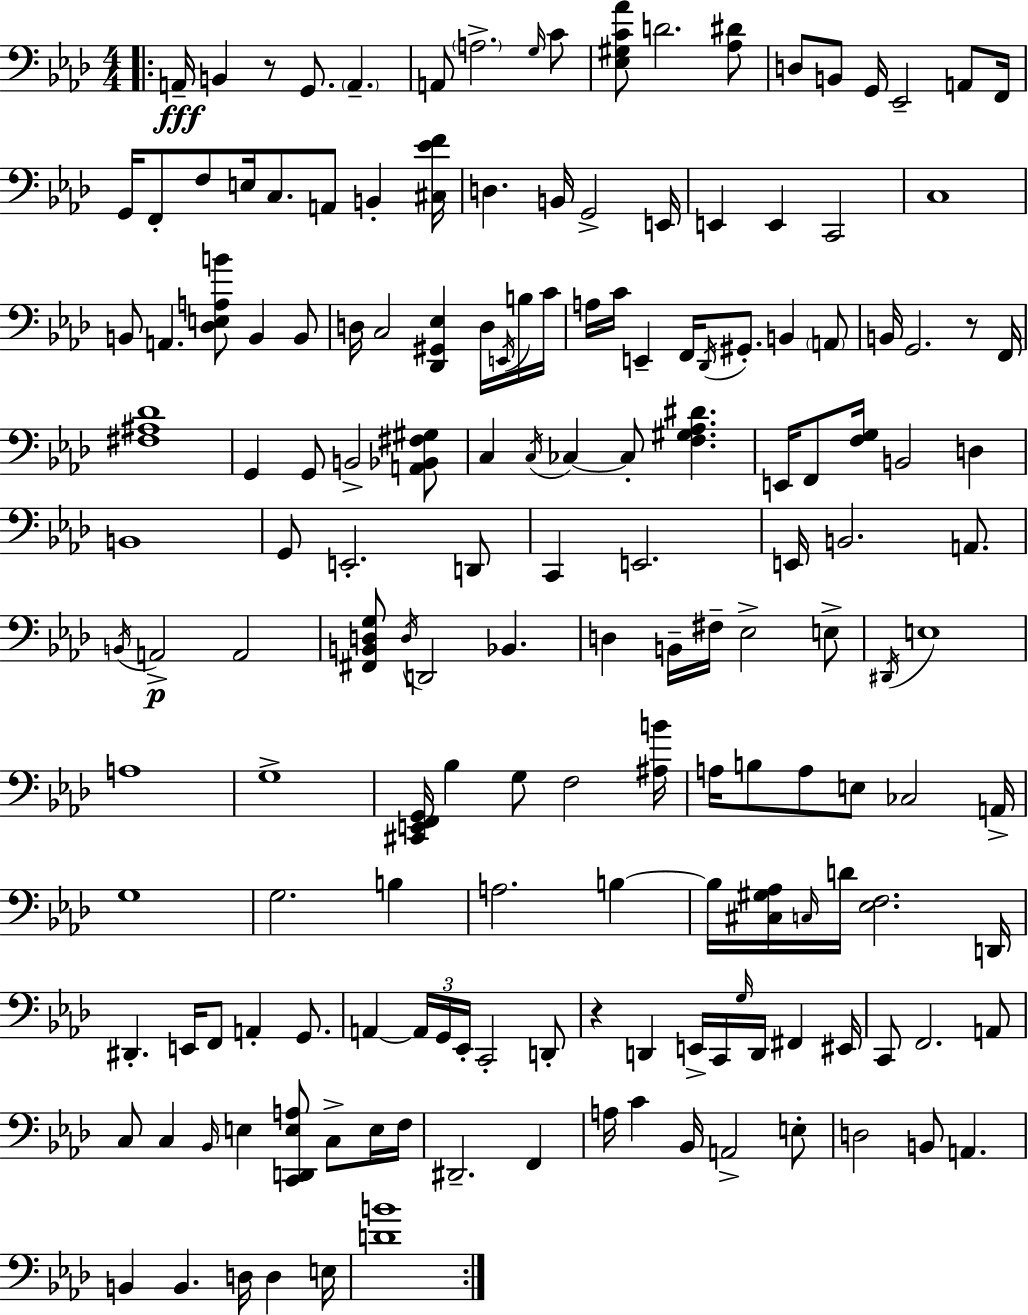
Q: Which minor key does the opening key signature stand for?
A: F minor